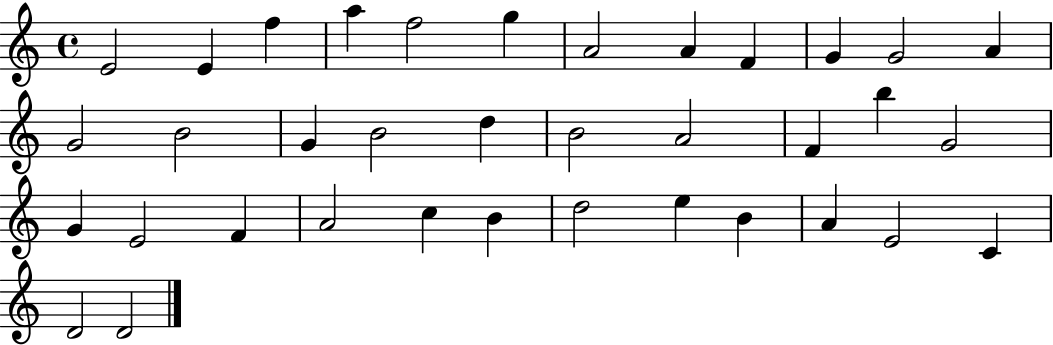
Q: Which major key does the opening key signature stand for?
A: C major